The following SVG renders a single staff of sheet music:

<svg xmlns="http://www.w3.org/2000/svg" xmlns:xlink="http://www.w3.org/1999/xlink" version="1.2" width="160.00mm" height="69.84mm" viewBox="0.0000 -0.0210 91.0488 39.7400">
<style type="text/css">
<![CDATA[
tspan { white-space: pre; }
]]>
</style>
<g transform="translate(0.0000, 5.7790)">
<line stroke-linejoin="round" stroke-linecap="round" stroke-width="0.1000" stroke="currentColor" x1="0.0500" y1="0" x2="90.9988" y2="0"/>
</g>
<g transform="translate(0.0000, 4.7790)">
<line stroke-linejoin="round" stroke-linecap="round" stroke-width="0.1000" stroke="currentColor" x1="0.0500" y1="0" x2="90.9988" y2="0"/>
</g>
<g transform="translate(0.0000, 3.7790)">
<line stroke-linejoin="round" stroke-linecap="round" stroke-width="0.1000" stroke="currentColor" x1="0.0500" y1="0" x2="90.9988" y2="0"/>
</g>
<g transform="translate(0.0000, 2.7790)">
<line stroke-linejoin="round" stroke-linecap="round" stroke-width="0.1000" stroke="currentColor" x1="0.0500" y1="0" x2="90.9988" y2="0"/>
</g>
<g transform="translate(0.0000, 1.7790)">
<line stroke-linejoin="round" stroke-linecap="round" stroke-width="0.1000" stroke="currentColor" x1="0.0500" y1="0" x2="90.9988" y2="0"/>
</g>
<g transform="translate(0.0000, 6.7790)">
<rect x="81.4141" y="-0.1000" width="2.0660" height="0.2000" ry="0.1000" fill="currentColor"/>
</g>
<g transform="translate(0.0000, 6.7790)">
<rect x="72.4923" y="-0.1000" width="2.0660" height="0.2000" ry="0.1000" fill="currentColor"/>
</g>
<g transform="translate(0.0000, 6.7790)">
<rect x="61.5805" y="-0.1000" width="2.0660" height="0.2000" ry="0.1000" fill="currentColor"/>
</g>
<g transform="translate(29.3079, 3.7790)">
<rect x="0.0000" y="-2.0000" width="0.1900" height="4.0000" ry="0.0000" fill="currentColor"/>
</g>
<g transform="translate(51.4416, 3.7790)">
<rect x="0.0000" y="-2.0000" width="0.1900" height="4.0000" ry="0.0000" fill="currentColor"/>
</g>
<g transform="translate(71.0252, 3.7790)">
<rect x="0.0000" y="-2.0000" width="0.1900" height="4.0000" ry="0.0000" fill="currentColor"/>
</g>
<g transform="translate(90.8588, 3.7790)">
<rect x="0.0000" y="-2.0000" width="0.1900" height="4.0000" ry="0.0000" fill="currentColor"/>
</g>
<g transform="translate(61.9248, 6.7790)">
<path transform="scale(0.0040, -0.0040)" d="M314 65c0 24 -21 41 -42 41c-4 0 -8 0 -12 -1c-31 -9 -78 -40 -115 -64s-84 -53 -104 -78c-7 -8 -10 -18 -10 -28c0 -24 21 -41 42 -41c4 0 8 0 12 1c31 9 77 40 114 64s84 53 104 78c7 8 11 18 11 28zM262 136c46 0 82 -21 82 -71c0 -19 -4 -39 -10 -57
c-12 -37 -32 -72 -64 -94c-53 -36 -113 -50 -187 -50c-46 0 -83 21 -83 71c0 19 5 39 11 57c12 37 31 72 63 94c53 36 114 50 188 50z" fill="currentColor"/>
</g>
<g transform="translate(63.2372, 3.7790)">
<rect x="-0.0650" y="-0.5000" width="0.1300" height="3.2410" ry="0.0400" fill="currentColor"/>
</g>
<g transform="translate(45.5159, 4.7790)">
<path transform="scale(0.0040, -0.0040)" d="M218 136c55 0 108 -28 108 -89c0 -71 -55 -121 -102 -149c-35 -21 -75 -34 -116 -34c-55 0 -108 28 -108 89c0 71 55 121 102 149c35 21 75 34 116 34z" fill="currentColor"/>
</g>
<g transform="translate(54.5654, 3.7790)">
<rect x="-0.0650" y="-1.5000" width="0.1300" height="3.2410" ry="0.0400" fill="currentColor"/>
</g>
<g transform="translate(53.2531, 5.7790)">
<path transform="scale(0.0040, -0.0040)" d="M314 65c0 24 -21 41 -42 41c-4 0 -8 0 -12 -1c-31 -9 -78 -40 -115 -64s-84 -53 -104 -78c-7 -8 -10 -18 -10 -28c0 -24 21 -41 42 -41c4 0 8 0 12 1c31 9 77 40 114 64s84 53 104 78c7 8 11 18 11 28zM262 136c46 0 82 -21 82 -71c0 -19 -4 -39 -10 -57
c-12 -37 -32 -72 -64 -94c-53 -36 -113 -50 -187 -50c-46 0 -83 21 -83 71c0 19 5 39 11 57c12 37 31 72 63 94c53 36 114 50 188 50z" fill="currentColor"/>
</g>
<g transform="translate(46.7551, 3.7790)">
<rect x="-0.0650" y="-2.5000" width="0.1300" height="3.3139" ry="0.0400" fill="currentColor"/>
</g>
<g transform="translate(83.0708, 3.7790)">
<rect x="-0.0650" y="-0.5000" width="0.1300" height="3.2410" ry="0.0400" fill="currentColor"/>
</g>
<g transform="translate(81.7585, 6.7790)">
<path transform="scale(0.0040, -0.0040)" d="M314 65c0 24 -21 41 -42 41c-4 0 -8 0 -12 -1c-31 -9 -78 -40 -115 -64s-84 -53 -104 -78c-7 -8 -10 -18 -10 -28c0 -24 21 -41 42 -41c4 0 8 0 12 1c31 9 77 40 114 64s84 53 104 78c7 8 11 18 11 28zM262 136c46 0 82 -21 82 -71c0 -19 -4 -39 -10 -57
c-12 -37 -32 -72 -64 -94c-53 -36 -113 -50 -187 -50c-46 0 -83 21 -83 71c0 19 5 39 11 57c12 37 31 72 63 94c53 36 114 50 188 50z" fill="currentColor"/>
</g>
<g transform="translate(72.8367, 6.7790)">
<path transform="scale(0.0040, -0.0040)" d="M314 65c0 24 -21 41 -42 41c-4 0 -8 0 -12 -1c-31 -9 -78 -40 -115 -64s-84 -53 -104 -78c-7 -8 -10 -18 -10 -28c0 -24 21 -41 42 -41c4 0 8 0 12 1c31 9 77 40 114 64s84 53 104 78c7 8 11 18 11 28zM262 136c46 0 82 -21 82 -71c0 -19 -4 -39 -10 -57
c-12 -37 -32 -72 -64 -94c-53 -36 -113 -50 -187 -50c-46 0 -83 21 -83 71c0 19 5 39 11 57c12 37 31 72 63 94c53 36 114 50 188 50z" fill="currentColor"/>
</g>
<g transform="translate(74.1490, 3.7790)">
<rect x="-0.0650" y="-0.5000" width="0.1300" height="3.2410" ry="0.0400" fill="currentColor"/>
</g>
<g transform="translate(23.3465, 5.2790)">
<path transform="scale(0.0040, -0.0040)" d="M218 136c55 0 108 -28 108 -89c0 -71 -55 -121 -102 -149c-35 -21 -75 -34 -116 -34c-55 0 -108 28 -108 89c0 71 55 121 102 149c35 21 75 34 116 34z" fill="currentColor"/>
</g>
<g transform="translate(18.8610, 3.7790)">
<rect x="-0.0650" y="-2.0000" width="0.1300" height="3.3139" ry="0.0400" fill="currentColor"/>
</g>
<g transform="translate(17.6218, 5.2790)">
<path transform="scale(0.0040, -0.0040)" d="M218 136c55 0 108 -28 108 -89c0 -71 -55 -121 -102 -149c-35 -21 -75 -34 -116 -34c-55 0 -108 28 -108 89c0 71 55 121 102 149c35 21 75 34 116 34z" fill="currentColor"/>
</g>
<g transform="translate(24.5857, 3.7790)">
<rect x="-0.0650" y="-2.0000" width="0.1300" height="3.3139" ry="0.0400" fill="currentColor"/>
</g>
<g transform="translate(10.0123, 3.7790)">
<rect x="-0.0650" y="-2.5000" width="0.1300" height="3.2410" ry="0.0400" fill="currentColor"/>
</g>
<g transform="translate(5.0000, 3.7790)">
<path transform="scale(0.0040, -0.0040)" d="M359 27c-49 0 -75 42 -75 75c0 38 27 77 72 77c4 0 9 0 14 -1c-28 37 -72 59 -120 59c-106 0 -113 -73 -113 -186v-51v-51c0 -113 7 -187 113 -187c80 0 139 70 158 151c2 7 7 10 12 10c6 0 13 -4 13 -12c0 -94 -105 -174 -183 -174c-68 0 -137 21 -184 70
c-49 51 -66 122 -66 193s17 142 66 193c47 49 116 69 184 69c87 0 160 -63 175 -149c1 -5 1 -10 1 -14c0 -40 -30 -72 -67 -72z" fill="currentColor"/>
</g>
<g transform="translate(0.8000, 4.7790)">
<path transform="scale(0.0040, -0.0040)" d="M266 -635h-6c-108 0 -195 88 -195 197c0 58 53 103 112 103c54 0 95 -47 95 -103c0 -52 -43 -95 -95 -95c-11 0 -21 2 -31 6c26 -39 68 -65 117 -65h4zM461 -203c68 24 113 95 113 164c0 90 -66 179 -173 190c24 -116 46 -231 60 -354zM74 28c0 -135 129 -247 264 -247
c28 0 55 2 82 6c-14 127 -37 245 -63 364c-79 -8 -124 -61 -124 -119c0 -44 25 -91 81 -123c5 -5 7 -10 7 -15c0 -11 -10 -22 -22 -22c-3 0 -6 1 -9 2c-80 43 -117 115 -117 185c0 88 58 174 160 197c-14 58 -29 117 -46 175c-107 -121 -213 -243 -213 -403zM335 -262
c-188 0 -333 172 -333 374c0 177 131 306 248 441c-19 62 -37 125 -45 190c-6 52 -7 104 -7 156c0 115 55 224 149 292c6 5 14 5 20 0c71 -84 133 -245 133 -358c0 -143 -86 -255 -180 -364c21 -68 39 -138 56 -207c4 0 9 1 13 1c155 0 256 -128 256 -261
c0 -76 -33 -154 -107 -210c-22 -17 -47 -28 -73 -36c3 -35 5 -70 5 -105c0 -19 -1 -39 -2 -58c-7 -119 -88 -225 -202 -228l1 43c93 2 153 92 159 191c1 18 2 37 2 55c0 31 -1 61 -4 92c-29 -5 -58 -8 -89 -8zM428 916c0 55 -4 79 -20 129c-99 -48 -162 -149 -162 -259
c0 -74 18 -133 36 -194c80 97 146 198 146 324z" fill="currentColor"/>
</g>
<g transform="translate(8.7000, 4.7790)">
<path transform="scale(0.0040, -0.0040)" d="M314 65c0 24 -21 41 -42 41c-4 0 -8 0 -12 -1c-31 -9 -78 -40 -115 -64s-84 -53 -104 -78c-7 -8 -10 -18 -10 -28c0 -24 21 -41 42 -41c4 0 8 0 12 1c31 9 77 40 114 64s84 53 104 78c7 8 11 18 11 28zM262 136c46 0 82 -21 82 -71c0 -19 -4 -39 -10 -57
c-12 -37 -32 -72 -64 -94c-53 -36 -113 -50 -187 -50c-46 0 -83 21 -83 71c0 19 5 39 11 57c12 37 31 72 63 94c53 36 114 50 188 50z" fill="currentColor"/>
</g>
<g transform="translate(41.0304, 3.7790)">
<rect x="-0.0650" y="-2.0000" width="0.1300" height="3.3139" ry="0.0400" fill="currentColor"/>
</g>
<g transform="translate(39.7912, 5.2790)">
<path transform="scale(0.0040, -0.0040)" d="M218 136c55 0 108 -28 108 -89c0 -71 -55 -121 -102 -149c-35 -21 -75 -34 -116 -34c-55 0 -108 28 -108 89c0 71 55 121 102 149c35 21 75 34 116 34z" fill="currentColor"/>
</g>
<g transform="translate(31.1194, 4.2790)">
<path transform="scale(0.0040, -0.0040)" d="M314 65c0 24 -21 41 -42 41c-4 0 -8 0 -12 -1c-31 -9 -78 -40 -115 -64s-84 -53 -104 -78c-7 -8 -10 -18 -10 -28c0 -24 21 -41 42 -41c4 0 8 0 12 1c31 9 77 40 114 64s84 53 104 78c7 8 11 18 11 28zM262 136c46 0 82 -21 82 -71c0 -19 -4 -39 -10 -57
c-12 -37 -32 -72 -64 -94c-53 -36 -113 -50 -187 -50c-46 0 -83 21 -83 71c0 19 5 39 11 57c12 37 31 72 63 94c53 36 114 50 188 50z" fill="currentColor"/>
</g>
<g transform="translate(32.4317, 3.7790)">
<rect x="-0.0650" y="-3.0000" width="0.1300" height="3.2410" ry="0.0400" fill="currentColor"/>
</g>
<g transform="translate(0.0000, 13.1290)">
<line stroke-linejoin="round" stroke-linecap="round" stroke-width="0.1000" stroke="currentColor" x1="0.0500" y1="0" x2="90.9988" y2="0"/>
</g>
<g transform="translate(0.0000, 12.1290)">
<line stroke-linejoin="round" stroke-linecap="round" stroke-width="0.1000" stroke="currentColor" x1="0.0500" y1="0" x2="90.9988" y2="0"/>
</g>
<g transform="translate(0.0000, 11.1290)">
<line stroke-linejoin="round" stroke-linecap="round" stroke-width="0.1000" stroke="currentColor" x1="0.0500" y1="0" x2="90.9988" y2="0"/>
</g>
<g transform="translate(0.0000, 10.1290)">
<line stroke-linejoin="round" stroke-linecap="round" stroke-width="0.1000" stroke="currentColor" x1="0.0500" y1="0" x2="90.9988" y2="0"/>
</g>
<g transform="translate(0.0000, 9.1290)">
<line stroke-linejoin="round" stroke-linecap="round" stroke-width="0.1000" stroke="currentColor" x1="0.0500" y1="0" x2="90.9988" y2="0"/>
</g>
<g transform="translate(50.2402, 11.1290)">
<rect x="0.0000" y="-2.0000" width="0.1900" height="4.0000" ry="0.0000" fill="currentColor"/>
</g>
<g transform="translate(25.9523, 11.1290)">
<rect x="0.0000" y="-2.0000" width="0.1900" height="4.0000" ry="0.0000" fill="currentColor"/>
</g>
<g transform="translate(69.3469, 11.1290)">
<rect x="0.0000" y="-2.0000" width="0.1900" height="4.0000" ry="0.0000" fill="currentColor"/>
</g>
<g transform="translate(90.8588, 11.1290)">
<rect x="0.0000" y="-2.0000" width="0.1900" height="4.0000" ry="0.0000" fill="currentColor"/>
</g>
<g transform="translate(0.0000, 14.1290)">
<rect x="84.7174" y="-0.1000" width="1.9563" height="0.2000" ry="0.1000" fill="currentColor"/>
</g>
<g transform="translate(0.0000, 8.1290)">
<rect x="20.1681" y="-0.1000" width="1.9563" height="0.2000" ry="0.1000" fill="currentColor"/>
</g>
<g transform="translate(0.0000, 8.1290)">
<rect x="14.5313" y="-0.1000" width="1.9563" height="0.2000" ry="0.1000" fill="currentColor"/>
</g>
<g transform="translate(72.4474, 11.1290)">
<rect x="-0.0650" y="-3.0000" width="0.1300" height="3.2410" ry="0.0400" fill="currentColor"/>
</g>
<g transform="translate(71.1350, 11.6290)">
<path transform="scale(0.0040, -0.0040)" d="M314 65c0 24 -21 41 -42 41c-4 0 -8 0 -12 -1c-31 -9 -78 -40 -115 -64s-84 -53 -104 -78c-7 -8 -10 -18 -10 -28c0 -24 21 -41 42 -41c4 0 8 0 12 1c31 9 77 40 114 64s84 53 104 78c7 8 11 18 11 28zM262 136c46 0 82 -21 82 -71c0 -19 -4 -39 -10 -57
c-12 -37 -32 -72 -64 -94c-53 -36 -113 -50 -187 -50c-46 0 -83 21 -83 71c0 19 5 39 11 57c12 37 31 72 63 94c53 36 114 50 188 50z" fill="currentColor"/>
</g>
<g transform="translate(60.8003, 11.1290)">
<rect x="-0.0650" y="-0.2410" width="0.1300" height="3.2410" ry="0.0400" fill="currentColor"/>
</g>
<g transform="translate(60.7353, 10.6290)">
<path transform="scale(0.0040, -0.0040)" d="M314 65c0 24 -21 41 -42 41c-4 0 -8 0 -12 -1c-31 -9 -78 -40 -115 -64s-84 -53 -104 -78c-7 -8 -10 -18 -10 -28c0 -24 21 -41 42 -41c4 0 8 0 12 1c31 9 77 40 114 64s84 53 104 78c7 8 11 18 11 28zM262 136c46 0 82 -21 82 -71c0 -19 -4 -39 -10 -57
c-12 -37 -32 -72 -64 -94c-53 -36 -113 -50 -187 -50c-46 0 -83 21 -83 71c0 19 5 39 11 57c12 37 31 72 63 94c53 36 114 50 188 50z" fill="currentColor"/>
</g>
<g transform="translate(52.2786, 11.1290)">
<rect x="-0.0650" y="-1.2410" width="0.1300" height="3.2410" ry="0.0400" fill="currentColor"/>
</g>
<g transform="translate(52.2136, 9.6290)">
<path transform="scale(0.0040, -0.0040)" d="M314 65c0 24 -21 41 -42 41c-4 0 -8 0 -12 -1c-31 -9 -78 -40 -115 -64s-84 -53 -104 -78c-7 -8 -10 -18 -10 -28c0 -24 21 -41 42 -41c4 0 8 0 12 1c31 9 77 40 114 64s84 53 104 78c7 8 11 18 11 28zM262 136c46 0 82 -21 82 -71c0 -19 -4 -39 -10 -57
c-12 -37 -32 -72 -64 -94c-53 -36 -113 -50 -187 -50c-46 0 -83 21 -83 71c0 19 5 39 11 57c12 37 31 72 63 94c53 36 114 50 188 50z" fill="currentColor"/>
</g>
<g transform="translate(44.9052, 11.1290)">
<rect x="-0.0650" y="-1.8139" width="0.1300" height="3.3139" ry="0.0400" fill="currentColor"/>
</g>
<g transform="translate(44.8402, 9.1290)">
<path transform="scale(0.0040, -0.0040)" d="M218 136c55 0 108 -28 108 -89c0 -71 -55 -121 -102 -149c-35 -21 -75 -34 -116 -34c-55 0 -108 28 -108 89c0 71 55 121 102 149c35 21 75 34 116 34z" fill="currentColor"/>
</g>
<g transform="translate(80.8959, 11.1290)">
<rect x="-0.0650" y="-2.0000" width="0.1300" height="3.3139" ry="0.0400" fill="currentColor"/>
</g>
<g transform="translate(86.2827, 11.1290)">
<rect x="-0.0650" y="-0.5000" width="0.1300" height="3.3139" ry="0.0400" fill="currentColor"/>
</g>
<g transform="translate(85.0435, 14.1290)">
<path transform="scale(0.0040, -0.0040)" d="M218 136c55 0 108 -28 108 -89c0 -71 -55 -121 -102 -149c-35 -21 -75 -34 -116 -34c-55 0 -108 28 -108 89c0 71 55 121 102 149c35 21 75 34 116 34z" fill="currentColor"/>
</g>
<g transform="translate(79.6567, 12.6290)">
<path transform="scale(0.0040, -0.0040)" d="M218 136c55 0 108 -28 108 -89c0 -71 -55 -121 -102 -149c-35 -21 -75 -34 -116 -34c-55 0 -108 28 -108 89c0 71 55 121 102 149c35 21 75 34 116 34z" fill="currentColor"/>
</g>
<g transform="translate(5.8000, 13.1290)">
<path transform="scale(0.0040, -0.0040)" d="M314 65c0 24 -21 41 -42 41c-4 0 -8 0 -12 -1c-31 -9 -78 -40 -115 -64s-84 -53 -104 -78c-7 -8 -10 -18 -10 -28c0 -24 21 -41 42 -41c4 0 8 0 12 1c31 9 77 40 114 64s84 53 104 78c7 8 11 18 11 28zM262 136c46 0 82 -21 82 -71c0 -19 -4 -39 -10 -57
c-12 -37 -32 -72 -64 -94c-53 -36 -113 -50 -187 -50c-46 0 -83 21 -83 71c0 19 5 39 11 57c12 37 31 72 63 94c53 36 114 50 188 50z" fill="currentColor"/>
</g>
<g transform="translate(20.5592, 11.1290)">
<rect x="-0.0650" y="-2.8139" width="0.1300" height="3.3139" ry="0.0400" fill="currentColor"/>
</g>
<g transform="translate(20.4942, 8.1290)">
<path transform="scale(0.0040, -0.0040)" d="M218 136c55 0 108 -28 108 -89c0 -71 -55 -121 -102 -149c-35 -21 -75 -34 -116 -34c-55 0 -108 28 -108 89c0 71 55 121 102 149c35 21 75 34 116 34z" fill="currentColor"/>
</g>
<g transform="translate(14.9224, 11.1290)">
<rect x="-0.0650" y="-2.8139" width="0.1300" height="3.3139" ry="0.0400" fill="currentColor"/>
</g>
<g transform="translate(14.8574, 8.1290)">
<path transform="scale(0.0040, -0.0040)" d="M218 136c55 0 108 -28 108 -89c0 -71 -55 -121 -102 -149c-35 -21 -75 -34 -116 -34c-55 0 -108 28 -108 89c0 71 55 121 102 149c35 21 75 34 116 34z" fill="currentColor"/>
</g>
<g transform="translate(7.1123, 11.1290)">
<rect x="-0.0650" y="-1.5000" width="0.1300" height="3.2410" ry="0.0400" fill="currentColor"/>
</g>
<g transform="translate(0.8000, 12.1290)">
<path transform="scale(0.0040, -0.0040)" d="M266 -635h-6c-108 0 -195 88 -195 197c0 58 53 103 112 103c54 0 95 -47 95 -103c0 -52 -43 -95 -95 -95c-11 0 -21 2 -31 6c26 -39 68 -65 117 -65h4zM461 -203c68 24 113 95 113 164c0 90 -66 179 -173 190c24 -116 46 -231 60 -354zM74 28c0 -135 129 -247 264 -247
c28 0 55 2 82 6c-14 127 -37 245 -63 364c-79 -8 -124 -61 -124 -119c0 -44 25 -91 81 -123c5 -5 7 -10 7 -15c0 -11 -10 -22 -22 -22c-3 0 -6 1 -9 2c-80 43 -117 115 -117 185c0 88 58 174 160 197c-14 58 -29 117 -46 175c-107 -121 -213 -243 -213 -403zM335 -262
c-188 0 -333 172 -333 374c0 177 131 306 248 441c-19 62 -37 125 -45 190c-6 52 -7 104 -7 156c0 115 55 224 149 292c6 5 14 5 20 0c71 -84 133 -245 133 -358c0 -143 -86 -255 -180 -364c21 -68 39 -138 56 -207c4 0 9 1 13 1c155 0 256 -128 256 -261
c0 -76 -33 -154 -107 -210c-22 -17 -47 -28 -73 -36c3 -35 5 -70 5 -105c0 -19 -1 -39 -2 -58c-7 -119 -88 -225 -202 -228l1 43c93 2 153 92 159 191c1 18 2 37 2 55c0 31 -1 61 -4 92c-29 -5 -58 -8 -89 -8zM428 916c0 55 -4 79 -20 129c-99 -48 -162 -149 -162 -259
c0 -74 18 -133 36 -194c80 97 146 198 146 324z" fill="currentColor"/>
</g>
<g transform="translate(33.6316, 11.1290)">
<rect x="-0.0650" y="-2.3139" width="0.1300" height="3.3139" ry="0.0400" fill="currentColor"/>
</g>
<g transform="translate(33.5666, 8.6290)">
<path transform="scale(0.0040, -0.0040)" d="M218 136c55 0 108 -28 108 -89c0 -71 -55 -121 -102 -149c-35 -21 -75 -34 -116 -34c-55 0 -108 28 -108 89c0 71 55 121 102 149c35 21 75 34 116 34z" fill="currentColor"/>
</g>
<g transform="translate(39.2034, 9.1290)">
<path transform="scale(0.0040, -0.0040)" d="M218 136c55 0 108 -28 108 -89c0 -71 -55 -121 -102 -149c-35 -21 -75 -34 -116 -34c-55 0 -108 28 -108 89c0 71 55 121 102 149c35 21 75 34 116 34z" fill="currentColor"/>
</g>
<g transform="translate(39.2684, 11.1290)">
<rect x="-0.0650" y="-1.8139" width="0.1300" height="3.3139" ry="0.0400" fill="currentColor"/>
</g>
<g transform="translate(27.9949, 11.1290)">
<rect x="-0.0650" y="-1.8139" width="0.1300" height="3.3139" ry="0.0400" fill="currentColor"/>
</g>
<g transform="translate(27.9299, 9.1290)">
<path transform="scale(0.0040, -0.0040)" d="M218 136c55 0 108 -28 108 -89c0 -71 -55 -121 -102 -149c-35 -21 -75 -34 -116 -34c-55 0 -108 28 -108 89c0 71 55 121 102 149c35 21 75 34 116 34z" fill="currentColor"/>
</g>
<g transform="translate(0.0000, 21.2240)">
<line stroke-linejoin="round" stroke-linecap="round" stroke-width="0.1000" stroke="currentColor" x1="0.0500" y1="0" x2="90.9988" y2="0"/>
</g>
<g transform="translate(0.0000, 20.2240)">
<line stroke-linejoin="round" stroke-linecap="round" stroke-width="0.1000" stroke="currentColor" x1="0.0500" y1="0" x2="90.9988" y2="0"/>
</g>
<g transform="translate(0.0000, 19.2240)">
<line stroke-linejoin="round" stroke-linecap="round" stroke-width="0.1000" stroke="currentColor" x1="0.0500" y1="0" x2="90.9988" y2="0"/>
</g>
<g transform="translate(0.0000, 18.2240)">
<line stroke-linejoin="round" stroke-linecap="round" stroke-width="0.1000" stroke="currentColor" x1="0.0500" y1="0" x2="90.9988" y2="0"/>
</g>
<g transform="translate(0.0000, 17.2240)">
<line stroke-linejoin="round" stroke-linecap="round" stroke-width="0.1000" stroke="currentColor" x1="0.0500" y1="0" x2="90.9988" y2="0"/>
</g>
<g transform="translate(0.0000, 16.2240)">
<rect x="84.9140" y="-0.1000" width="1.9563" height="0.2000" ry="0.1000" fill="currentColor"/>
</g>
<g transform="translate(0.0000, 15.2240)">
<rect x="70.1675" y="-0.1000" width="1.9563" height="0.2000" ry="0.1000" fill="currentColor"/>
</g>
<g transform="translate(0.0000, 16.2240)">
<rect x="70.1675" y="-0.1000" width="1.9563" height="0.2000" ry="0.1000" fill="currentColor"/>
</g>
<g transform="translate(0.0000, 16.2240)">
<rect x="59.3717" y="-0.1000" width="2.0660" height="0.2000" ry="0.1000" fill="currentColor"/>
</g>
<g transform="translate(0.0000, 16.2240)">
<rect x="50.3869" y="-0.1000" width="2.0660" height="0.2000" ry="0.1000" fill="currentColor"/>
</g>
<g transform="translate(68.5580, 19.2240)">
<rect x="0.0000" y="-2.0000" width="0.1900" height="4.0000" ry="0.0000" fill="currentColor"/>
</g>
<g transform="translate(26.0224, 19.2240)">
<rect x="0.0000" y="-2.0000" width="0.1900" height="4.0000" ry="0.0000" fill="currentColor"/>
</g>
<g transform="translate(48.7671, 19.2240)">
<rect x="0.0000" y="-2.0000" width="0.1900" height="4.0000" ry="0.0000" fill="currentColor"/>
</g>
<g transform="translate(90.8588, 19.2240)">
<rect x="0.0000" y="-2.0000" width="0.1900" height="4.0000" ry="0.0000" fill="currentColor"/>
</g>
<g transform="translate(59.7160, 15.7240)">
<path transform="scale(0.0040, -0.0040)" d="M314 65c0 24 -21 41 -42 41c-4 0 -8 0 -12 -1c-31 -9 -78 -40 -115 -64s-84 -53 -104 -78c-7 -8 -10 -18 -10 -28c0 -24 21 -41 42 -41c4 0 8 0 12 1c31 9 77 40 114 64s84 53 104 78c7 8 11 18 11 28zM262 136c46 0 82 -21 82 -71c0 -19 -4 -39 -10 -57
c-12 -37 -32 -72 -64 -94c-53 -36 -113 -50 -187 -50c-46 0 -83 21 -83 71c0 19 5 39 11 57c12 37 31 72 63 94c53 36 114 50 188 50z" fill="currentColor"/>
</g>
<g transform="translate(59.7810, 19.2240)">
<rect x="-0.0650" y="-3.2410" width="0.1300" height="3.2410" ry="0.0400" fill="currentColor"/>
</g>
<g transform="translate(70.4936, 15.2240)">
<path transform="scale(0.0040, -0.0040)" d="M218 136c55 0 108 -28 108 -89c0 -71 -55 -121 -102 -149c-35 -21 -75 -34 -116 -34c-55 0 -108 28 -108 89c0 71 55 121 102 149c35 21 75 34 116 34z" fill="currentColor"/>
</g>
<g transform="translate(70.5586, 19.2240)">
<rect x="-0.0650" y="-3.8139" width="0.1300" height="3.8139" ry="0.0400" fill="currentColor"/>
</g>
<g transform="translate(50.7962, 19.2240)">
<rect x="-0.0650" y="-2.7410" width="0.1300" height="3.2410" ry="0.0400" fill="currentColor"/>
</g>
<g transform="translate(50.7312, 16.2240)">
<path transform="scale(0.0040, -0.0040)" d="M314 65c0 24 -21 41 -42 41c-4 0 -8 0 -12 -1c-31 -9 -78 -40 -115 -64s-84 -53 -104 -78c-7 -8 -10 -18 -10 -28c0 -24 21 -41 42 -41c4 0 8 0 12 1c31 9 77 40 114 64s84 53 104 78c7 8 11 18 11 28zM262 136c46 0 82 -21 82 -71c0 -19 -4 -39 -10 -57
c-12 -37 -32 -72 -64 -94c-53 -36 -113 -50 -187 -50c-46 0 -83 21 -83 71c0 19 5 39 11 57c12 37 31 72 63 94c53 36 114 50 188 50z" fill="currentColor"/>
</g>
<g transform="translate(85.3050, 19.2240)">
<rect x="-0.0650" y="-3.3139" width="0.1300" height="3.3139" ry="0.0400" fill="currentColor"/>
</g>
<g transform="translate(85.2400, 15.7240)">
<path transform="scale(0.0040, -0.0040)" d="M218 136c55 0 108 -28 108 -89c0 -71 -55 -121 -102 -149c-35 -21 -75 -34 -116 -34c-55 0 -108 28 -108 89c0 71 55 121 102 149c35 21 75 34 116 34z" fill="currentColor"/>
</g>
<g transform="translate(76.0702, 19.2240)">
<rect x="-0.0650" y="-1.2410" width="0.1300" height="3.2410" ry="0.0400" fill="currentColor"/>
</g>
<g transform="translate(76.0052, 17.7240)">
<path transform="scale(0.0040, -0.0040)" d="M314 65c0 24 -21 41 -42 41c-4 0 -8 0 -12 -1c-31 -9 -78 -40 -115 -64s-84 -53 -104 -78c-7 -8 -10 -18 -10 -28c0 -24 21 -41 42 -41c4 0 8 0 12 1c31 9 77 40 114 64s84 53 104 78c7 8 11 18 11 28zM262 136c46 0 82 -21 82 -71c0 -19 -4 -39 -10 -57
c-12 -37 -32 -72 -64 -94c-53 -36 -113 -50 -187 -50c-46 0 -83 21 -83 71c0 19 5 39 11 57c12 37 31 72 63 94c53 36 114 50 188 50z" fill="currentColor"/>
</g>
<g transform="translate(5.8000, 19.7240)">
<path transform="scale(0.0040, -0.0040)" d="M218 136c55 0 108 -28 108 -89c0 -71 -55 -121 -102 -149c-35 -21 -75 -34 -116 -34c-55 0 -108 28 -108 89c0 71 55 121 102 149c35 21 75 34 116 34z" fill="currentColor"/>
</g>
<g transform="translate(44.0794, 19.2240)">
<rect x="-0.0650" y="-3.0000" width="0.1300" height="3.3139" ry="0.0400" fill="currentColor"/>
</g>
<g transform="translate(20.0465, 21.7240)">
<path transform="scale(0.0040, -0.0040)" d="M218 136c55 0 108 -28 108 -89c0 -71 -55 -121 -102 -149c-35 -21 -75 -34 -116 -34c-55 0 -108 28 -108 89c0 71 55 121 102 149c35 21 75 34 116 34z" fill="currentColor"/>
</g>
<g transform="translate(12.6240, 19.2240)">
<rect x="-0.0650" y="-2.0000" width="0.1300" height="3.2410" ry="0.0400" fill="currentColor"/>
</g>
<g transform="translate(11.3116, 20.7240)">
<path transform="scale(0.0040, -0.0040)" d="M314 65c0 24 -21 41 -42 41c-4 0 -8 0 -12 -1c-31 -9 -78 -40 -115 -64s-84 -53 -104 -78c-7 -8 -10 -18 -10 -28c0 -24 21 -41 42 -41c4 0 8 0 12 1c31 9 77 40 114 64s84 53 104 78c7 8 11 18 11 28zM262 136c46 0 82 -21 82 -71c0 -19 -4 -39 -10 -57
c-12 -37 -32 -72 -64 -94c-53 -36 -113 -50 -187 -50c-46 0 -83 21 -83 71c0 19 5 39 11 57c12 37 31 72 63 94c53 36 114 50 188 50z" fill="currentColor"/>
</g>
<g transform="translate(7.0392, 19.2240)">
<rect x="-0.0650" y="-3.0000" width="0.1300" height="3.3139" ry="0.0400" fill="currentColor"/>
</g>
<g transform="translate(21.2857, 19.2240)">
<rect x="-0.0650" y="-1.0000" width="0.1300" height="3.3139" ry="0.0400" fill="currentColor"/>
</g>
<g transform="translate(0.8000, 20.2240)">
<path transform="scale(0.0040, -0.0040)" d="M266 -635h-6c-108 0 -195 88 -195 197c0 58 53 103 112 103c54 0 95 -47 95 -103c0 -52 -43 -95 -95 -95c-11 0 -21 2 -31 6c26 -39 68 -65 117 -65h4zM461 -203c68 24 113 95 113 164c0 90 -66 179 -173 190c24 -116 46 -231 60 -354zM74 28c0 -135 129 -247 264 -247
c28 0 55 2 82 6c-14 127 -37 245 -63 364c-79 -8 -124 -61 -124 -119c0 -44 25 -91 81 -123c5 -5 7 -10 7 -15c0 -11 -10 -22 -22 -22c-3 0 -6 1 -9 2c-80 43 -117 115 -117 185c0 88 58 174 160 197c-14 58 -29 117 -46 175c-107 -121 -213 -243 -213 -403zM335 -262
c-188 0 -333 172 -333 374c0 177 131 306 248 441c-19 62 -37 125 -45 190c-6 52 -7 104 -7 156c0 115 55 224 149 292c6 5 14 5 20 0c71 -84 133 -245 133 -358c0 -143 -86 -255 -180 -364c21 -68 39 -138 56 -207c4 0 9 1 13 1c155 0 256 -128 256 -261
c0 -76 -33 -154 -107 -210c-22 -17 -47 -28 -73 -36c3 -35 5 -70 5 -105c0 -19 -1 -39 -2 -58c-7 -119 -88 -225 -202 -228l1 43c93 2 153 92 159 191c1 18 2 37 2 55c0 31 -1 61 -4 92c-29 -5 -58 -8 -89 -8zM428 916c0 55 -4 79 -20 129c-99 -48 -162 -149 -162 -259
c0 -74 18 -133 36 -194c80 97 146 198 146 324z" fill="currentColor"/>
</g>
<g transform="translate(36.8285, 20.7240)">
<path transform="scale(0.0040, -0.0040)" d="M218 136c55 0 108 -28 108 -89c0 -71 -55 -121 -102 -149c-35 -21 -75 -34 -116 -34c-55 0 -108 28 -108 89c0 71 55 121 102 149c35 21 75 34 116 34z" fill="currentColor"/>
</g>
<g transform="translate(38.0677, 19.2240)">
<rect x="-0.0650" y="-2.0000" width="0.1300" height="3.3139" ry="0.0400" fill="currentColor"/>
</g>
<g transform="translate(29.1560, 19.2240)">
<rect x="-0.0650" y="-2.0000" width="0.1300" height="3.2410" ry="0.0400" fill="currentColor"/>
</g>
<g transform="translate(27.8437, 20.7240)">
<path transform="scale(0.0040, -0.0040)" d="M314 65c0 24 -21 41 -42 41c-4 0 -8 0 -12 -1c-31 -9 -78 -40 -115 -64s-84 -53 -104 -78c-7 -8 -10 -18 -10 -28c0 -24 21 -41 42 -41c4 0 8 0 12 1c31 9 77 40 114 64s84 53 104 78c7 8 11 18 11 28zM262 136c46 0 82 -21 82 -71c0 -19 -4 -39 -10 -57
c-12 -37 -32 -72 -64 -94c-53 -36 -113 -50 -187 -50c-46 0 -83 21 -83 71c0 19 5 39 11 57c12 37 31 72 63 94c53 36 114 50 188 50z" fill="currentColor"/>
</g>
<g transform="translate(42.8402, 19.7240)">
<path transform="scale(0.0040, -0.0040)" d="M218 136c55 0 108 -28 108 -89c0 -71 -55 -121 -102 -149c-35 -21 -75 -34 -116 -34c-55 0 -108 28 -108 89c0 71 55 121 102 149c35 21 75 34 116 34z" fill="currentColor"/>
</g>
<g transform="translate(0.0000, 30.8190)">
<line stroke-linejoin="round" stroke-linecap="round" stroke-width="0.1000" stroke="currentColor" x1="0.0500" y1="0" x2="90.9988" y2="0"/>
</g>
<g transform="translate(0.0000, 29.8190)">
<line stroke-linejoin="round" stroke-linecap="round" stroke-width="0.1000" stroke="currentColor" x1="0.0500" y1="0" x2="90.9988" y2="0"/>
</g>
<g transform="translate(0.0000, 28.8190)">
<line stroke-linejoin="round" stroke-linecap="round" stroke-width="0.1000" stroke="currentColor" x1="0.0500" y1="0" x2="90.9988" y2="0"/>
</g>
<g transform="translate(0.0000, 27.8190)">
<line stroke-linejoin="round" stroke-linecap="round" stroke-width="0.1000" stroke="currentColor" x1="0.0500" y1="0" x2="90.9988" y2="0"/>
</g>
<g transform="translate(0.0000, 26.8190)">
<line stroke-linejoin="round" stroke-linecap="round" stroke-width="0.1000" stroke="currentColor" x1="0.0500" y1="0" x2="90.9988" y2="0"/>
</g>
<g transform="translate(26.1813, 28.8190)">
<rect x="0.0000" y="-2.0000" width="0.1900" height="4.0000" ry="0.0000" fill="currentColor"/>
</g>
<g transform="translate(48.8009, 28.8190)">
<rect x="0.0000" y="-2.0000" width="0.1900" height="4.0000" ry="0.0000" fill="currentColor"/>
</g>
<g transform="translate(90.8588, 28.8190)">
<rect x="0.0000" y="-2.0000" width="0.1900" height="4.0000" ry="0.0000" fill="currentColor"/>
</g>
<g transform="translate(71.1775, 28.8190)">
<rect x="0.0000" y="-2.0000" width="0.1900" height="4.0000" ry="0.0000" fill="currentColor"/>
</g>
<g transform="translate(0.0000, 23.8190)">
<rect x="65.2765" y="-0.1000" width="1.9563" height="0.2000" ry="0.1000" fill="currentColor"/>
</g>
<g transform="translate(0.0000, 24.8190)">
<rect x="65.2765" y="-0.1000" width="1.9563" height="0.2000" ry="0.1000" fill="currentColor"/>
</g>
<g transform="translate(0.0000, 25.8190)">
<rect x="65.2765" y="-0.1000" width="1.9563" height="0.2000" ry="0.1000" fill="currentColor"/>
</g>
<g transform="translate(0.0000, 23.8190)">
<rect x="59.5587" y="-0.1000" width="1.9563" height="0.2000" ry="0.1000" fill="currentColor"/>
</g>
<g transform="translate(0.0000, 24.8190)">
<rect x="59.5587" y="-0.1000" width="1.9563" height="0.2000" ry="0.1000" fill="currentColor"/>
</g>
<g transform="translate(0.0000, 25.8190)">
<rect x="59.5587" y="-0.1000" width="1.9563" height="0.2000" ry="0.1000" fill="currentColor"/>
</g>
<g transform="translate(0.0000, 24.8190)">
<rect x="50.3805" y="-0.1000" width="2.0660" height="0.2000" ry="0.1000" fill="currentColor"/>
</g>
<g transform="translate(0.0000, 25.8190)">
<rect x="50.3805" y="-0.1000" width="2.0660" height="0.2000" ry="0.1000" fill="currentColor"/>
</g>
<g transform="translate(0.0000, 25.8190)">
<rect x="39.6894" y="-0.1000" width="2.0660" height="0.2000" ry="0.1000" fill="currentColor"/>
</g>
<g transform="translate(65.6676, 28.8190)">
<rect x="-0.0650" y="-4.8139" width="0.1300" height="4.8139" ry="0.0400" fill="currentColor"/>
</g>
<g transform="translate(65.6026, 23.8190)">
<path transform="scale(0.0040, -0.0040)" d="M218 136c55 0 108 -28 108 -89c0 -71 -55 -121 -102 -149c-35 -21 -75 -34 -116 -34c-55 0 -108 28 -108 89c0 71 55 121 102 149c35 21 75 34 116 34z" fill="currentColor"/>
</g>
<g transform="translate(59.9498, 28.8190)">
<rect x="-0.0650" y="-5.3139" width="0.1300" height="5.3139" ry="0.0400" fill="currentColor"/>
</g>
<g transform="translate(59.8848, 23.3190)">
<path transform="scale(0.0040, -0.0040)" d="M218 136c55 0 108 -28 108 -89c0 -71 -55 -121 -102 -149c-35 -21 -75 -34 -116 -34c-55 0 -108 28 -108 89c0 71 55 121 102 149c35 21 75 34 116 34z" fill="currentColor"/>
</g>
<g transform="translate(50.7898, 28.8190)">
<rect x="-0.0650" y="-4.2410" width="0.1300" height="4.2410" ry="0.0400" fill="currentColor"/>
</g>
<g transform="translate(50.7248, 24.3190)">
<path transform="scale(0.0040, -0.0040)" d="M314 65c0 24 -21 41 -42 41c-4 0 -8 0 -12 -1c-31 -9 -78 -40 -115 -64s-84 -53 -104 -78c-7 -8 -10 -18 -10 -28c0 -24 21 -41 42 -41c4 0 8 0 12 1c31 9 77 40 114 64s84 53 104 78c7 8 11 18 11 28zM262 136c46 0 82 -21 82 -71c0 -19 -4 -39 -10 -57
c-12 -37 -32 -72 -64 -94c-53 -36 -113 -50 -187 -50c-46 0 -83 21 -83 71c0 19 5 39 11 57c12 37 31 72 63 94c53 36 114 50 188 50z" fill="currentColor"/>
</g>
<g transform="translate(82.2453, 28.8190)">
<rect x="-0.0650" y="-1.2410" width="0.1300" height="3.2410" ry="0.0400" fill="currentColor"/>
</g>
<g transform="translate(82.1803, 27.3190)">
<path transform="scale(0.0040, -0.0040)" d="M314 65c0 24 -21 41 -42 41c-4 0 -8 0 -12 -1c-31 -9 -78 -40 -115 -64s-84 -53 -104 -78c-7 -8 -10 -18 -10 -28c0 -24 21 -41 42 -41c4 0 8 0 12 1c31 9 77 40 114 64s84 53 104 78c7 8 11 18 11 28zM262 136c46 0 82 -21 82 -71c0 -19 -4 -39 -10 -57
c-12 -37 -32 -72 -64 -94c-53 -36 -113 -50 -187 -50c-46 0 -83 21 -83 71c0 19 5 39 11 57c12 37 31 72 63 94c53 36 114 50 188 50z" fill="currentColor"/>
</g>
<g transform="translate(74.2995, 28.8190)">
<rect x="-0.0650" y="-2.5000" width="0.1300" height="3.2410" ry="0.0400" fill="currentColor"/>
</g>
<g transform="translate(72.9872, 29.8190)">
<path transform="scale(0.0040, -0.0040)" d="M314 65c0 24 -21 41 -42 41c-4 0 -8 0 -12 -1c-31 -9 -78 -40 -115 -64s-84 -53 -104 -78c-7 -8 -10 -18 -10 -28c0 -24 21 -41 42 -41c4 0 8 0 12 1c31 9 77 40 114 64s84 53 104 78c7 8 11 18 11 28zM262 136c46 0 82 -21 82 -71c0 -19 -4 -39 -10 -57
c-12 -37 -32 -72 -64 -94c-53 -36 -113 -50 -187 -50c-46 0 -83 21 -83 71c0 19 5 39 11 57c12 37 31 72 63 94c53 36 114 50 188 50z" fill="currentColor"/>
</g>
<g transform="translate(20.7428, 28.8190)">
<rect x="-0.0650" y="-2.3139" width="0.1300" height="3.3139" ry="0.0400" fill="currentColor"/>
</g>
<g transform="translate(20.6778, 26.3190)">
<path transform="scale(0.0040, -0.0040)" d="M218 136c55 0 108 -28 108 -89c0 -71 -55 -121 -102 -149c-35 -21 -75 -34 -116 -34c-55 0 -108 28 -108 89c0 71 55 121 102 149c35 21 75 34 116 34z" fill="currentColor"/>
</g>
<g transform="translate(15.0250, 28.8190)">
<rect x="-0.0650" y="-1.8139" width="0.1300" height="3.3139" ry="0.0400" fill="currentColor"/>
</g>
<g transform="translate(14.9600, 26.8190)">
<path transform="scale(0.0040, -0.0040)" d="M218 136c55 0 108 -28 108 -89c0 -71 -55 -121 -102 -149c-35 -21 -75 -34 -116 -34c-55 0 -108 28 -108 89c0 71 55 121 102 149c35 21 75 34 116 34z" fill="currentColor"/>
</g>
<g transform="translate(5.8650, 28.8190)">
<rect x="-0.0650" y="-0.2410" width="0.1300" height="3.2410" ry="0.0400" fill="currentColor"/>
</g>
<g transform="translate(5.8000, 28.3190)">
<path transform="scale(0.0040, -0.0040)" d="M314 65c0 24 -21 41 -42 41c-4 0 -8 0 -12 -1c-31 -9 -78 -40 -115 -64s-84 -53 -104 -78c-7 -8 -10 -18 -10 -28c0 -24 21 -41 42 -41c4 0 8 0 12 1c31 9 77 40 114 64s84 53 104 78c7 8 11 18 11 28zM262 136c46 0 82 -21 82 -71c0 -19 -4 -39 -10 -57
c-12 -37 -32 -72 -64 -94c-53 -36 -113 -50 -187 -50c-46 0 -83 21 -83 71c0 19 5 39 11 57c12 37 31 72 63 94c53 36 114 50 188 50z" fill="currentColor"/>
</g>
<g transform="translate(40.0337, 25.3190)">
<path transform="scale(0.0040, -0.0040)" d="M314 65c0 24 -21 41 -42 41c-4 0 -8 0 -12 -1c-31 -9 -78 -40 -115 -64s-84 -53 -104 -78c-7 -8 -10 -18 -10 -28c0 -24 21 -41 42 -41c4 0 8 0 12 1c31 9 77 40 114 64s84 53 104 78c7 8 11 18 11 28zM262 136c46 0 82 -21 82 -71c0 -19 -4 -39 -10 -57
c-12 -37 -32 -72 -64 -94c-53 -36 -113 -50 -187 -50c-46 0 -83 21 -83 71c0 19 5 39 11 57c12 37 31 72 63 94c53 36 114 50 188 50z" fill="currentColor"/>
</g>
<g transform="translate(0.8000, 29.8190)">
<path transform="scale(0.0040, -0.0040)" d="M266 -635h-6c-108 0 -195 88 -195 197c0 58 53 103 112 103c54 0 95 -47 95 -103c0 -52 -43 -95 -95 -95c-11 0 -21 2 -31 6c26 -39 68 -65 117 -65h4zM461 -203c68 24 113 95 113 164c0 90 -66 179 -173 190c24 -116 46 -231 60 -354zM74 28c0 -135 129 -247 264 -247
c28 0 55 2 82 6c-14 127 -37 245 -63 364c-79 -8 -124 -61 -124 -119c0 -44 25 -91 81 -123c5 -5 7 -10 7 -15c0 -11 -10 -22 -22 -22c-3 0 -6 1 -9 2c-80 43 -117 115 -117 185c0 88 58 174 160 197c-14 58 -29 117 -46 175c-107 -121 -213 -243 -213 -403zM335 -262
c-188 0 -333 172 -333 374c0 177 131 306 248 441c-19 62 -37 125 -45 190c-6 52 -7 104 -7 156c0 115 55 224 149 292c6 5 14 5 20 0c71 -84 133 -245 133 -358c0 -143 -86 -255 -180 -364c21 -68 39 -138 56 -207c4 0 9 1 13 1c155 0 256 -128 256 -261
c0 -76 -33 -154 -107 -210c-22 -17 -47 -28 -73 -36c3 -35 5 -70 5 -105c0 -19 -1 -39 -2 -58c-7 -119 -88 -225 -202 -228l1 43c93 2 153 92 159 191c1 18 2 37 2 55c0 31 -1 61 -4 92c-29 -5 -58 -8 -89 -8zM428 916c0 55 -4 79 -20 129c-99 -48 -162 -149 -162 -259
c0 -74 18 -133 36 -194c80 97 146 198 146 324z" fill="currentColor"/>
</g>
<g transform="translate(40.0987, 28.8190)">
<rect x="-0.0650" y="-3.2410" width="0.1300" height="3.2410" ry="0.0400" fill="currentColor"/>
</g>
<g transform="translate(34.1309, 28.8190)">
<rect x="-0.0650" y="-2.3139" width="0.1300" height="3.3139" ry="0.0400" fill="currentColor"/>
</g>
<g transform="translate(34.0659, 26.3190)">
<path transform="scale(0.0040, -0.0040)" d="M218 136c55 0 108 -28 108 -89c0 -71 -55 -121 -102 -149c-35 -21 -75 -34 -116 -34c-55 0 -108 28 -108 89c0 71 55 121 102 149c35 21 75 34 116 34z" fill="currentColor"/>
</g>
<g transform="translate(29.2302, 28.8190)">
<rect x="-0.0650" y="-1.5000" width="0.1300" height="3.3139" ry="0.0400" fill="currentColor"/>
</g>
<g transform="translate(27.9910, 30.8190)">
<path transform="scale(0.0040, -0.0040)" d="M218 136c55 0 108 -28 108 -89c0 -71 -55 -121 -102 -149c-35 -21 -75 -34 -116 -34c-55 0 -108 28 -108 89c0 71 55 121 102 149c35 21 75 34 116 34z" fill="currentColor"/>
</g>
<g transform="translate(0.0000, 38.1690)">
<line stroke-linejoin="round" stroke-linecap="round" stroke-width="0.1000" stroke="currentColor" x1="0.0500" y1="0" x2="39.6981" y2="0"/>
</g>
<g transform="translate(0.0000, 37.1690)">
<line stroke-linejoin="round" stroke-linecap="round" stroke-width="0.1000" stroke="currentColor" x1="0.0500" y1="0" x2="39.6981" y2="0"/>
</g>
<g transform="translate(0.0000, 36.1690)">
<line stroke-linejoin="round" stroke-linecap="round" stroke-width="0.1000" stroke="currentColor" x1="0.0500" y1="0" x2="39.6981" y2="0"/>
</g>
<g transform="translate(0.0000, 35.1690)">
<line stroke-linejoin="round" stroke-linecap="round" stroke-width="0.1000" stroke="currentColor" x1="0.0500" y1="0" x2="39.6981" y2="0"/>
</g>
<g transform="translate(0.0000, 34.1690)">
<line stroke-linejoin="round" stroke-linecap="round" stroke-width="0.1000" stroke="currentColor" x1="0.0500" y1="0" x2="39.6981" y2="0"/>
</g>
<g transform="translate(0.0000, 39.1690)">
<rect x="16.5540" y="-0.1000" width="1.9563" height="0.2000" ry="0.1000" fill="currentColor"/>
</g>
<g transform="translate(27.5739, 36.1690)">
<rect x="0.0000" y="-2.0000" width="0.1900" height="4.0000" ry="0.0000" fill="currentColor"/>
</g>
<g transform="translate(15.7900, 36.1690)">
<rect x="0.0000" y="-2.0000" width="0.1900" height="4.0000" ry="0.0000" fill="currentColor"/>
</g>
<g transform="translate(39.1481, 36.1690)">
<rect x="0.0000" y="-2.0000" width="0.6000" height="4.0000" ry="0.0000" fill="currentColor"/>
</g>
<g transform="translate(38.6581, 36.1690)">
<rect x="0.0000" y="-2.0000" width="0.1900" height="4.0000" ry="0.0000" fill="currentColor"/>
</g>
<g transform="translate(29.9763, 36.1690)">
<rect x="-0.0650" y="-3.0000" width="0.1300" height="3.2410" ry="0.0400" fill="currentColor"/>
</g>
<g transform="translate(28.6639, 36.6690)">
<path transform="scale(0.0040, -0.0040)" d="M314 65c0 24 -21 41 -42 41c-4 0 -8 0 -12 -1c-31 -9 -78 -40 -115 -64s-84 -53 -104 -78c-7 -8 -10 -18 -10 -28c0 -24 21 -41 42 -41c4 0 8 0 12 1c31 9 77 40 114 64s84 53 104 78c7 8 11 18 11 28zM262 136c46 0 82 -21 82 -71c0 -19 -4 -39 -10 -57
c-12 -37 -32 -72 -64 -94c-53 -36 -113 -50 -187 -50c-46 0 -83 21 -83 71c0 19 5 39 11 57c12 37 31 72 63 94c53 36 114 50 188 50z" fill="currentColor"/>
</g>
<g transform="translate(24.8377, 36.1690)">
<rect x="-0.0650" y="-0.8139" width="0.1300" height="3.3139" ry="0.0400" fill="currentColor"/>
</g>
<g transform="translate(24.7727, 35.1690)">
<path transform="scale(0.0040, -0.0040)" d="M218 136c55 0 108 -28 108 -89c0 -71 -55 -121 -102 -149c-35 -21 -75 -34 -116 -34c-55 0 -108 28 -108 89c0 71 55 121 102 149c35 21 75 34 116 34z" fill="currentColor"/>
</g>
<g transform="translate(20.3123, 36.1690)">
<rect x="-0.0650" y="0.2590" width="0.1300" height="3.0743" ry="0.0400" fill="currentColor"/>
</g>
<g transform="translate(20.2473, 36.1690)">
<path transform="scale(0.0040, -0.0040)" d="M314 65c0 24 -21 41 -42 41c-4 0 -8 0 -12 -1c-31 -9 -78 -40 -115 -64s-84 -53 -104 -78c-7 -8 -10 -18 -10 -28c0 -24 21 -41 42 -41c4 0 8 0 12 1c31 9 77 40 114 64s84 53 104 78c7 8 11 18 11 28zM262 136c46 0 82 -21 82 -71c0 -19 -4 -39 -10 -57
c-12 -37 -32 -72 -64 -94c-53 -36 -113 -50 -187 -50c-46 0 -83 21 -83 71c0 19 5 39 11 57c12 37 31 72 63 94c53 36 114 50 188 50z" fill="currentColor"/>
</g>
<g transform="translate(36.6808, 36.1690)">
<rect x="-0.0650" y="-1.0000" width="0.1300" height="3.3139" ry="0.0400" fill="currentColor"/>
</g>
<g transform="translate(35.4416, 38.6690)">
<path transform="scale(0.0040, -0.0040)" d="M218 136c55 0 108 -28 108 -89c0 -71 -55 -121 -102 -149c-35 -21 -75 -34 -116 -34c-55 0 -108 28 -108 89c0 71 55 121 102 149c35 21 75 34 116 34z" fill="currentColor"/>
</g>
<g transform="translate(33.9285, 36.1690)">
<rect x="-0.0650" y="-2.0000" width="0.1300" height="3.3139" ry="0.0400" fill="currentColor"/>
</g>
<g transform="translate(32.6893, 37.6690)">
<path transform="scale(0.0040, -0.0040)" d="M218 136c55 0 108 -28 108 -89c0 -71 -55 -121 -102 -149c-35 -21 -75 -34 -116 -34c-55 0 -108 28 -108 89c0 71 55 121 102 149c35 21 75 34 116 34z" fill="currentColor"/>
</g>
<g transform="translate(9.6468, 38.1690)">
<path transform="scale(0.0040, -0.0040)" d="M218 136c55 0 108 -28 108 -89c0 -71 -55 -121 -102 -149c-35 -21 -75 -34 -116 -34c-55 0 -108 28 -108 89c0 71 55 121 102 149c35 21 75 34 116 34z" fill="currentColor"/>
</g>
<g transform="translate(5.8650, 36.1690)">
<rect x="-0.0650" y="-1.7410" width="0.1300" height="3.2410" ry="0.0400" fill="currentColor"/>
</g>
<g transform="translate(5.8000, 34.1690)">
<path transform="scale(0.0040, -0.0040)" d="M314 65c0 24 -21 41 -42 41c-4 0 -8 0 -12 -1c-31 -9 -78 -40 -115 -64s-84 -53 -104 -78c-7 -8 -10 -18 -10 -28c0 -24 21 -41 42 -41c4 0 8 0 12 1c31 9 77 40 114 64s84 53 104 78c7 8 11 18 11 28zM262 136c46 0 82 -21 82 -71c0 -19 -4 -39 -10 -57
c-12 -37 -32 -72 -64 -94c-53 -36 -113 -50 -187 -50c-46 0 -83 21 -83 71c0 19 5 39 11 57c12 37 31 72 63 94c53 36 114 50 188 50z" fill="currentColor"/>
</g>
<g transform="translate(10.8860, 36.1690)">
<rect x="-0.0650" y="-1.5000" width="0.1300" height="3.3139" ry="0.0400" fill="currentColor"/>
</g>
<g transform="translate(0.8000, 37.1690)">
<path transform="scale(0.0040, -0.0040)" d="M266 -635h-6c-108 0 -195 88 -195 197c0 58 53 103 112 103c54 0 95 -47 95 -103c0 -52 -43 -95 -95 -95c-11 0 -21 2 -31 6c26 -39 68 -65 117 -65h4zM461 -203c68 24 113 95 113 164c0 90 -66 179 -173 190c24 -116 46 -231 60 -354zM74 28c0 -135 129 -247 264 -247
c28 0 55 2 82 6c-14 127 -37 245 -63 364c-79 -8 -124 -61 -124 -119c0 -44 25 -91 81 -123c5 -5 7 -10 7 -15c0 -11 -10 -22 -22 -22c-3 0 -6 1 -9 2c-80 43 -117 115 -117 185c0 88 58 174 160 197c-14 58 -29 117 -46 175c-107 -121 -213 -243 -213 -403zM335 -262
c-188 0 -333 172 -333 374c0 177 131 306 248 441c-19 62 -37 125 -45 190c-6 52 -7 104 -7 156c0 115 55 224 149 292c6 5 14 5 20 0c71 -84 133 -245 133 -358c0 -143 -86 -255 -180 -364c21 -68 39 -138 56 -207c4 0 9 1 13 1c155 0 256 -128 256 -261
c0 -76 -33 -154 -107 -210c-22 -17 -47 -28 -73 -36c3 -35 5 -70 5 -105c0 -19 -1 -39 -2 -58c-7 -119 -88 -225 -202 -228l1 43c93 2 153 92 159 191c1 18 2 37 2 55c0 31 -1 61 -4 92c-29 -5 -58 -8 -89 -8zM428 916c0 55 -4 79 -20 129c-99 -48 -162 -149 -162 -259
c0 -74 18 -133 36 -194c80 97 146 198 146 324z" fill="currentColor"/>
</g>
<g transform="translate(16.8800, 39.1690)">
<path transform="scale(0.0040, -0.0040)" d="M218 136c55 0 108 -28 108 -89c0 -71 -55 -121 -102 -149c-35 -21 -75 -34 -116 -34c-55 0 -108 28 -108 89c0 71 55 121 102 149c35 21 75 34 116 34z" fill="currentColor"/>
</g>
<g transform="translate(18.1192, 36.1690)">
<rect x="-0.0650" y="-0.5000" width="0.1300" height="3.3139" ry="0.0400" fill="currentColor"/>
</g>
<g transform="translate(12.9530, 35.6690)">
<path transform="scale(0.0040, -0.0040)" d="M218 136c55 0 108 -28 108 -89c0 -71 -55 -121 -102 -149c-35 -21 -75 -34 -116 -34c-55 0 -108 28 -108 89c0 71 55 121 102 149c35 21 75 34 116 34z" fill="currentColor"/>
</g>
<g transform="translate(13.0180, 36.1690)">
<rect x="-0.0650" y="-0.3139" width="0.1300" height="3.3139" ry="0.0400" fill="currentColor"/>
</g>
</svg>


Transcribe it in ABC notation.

X:1
T:
M:C
L:1/8
K:C
G4 F2 F2 | A4 F2 G2 | E4 C4 | C4 C4 |
E4 a2 a2 | f2 g2 f2 f2 | e4 c4 | A4 F2 C2 |
A2 F4 D2 | F4 F2 A2 | a4 b4 | c'2 e4 b2 |
c4 f2 g2 | E2 g2 b4 | d'4 f'2 e'2 | G4 e4 |
f4 E2 c2 | C2 B4 d2 | A4 F2 D2 |]